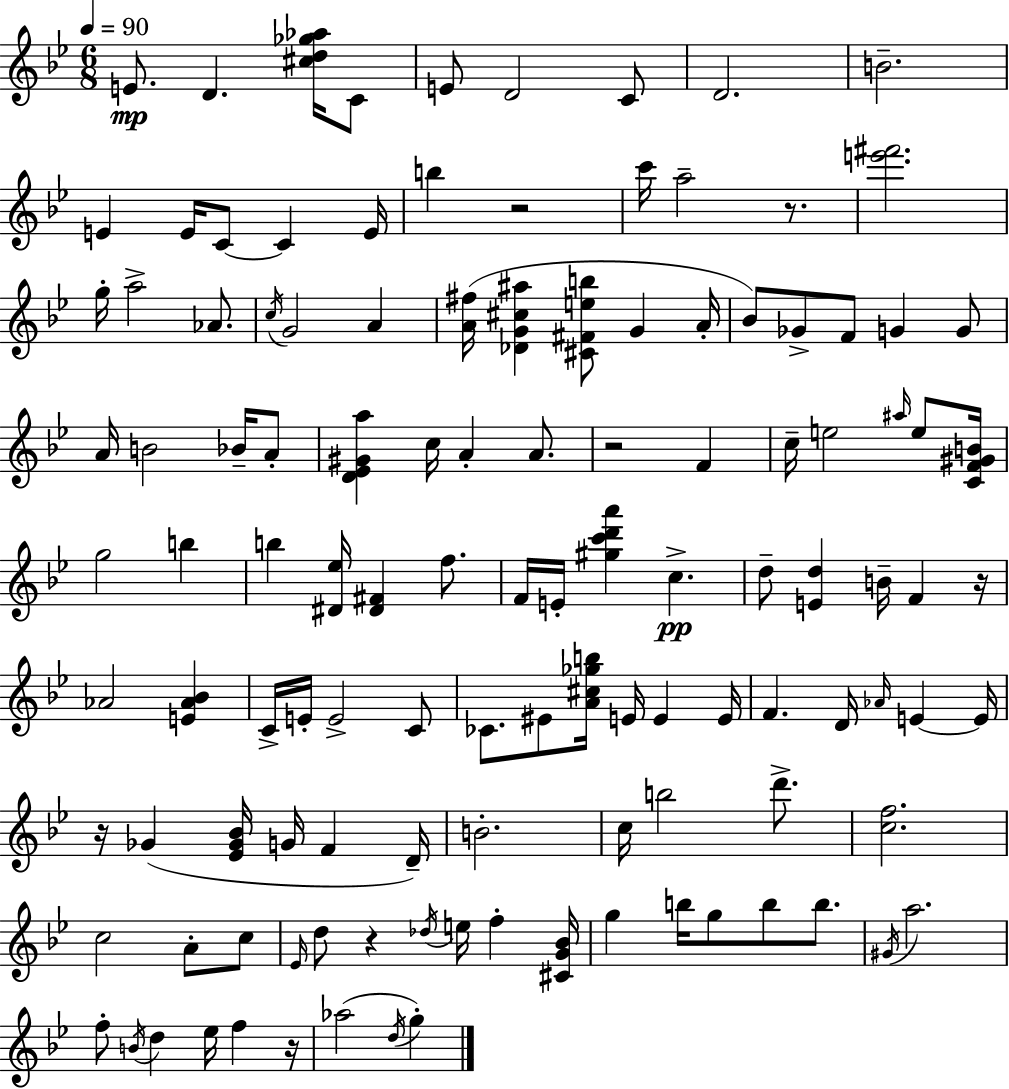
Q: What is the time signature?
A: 6/8